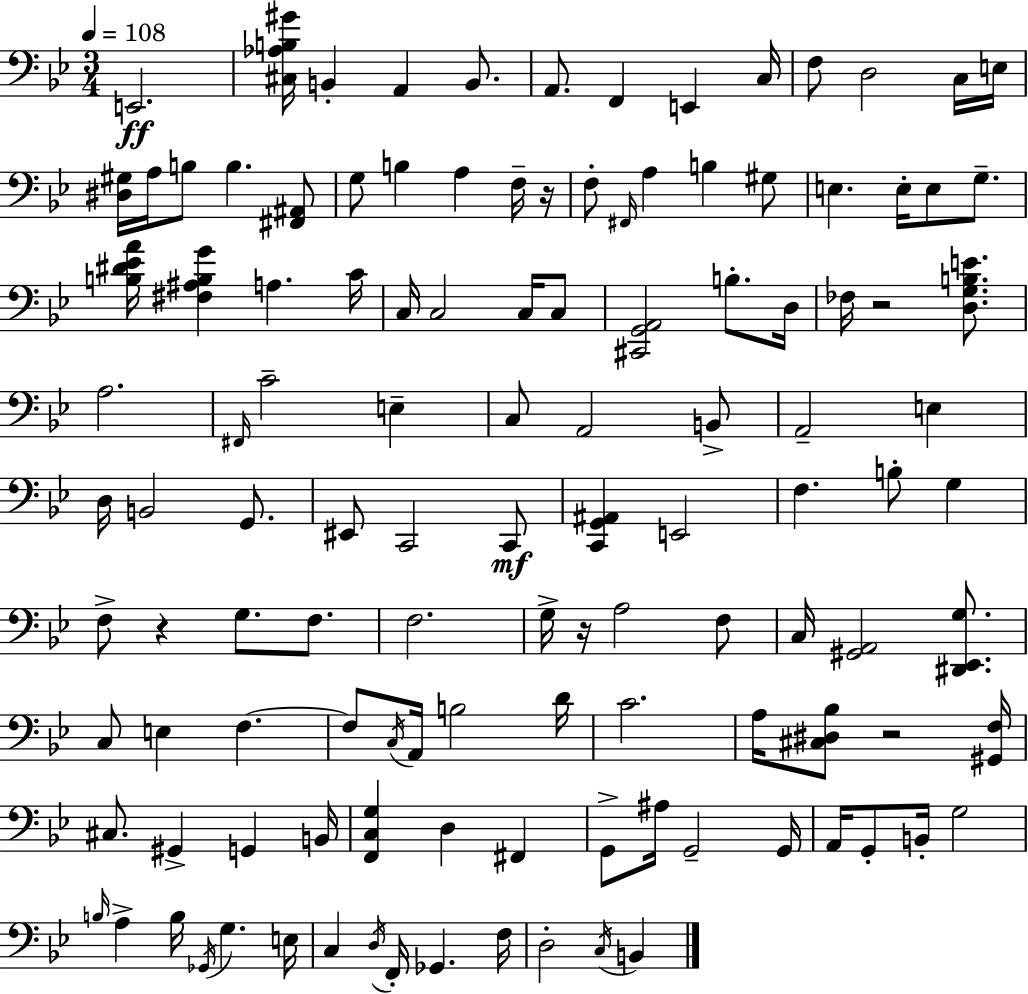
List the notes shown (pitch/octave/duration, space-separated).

E2/h. [C#3,Ab3,B3,G#4]/s B2/q A2/q B2/e. A2/e. F2/q E2/q C3/s F3/e D3/h C3/s E3/s [D#3,G#3]/s A3/s B3/e B3/q. [F#2,A#2]/e G3/e B3/q A3/q F3/s R/s F3/e {F#2/s} A3/q B3/q G#3/e E3/q. E3/s E3/e G3/e. [B3,D#4,Eb4,A4]/s [F#3,A#3,B3,G4]/q A3/q. C4/s C3/s C3/h C3/s C3/e [C#2,G2,A2]/h B3/e. D3/s Fb3/s R/h [D3,G3,B3,E4]/e. A3/h. {F#2/s} C4/h E3/q C3/e A2/h B2/e A2/h E3/q D3/s B2/h G2/e. E#2/e C2/h C2/e [C2,G2,A#2]/q E2/h F3/q. B3/e G3/q F3/e R/q G3/e. F3/e. F3/h. G3/s R/s A3/h F3/e C3/s [G#2,A2]/h [D#2,Eb2,G3]/e. C3/e E3/q F3/q. F3/e {C3/s} A2/s B3/h D4/s C4/h. A3/s [C#3,D#3,Bb3]/e R/h [G#2,F3]/s C#3/e. G#2/q G2/q B2/s [F2,C3,G3]/q D3/q F#2/q G2/e A#3/s G2/h G2/s A2/s G2/e B2/s G3/h {B3/s} A3/q B3/s {Gb2/s} G3/q. E3/s C3/q {D3/s} F2/s Gb2/q. F3/s D3/h {C3/s} B2/q